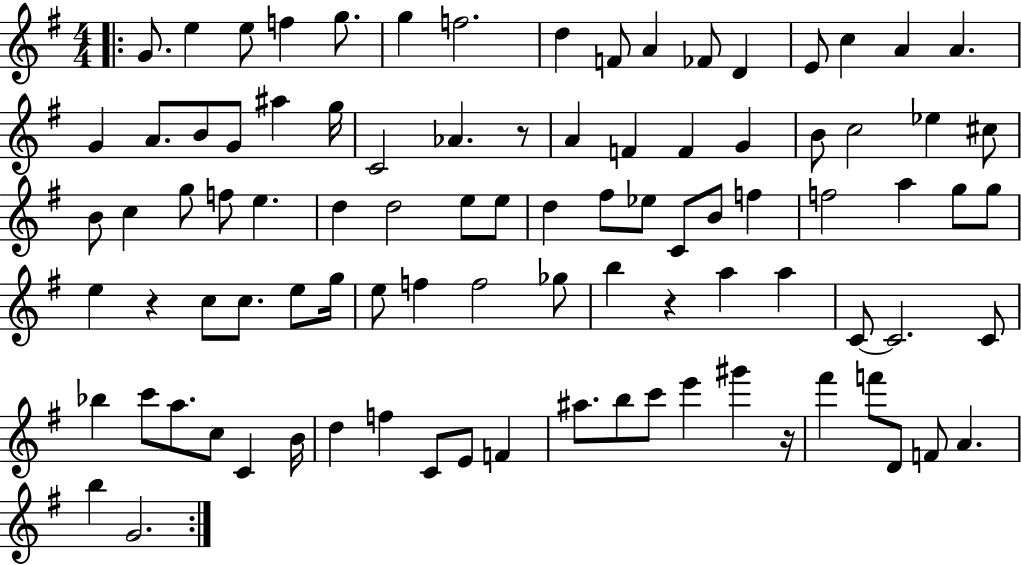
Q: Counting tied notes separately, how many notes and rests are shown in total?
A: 93